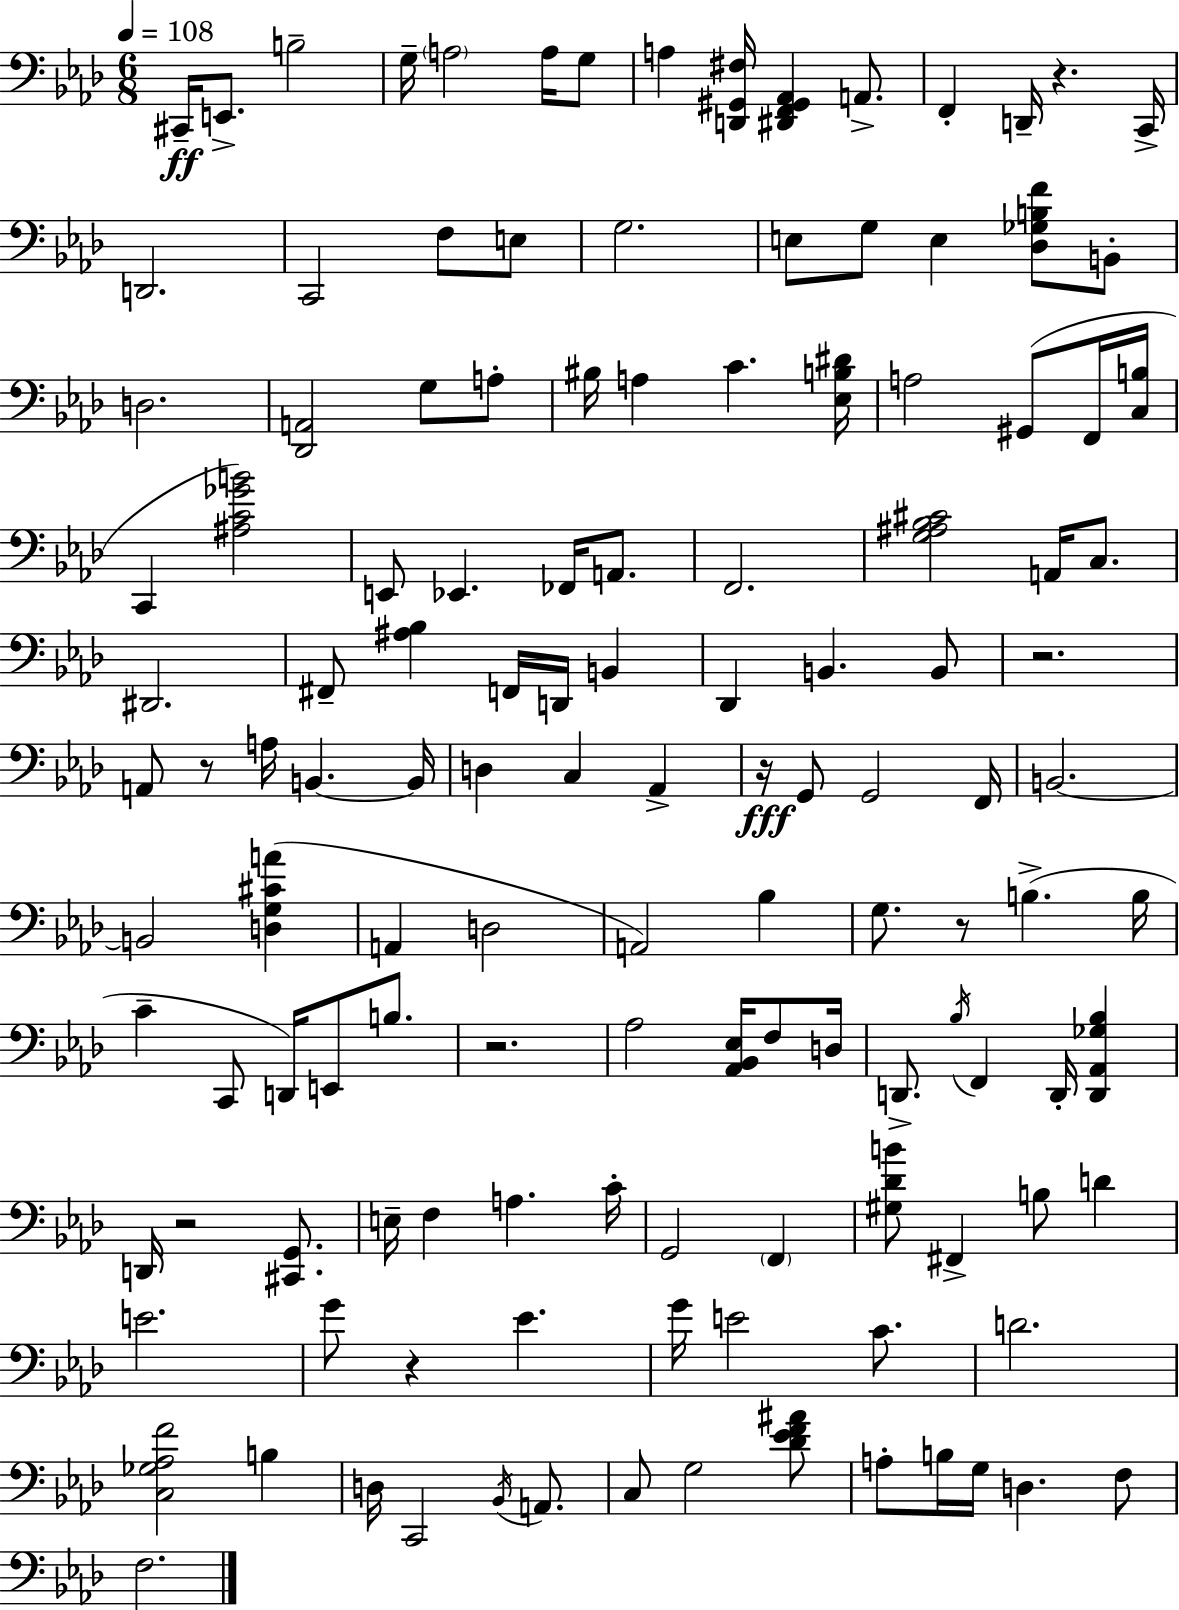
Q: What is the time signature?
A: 6/8